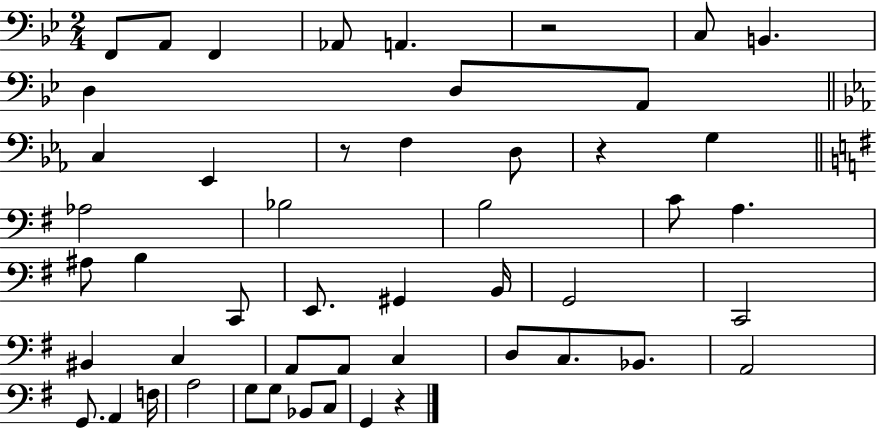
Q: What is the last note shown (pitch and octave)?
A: G2